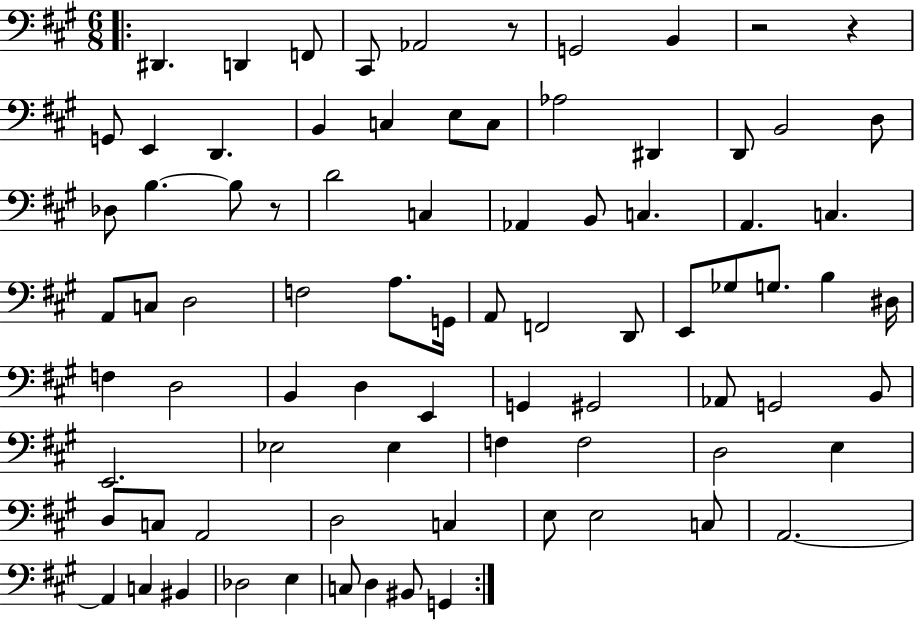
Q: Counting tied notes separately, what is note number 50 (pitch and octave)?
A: G#2